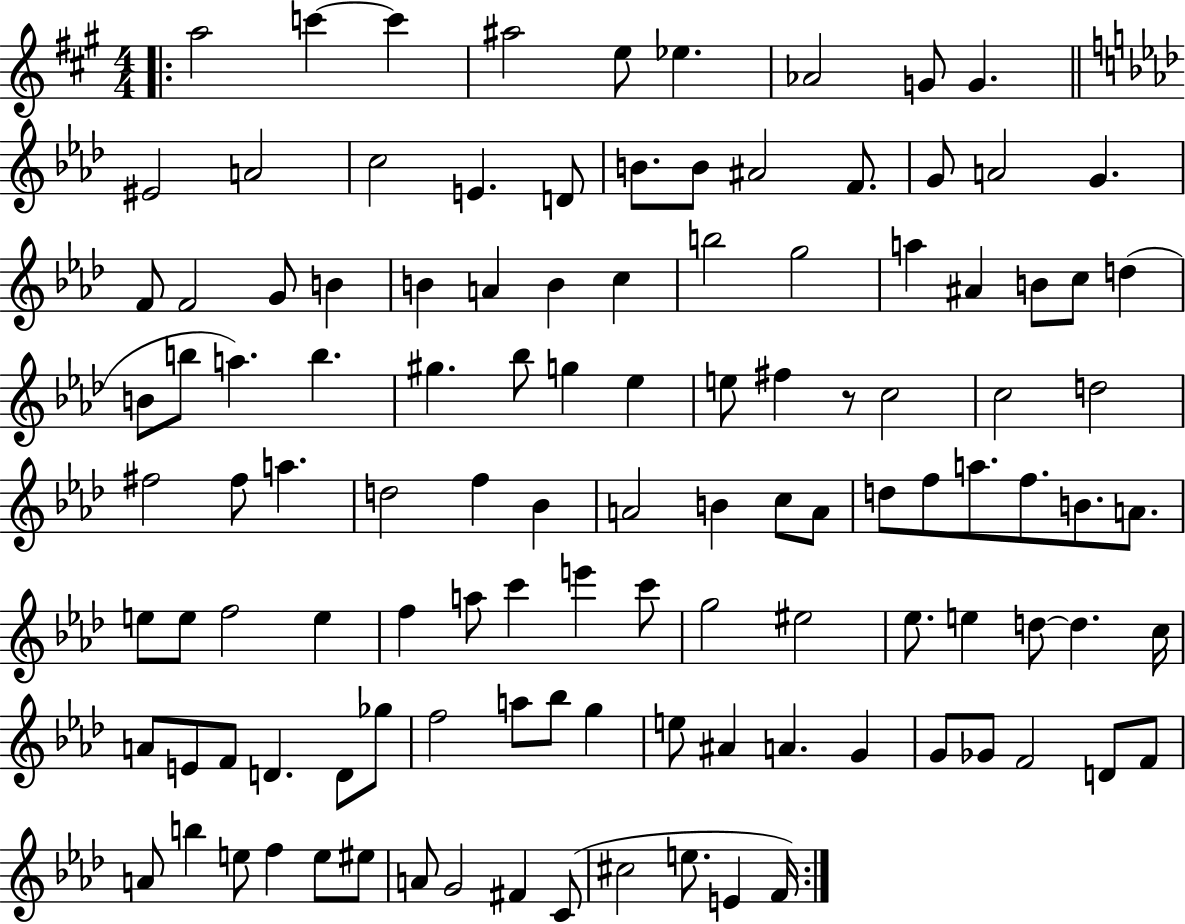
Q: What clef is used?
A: treble